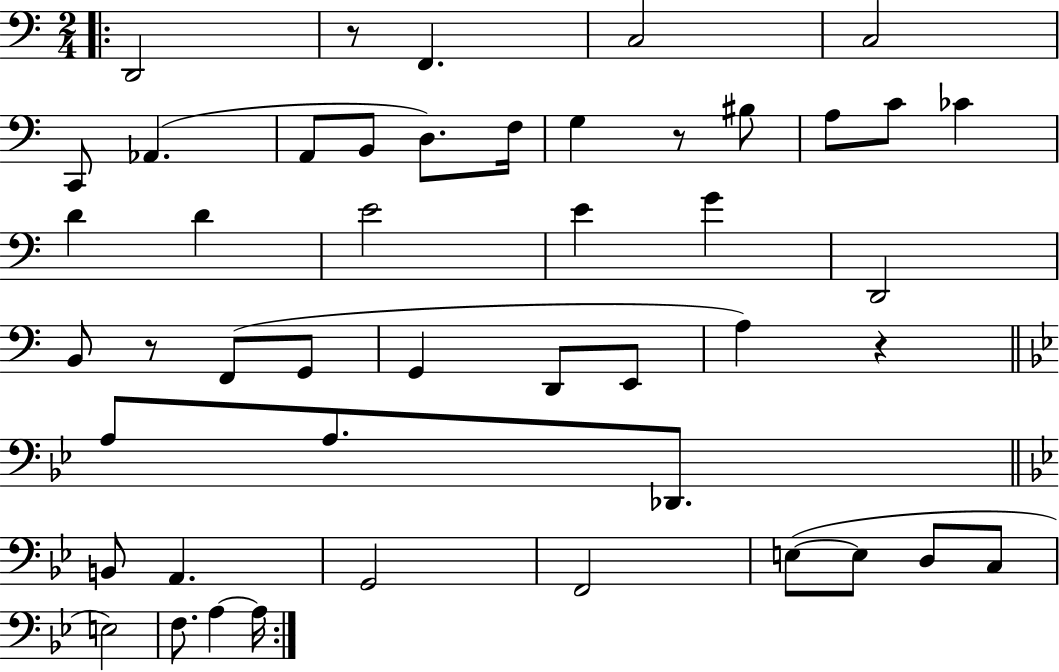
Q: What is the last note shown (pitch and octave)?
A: A3